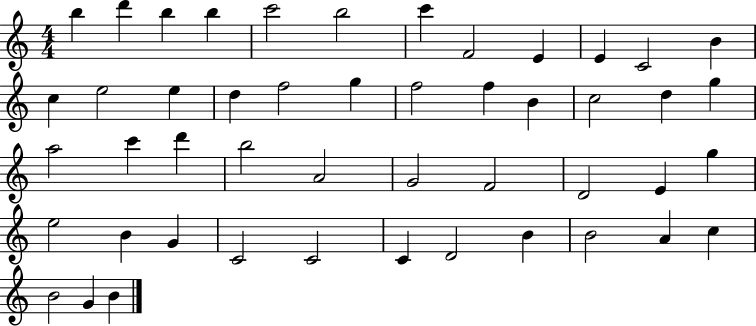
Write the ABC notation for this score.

X:1
T:
M:4/4
L:1/8
K:C
b2 d'2 b2 b2 | c'4 b4 | c'2 F4 E2 | E2 C4 B2 |
c2 e4 e2 | d2 f4 g2 | f4 f2 B2 | c4 d2 g2 |
a4 c'2 d'2 | b4 A4 | G4 F4 | D4 E2 g2 |
e4 B2 G2 | C4 C4 | C2 D4 B2 | B4 A2 c2 |
B4 G2 B2 |]